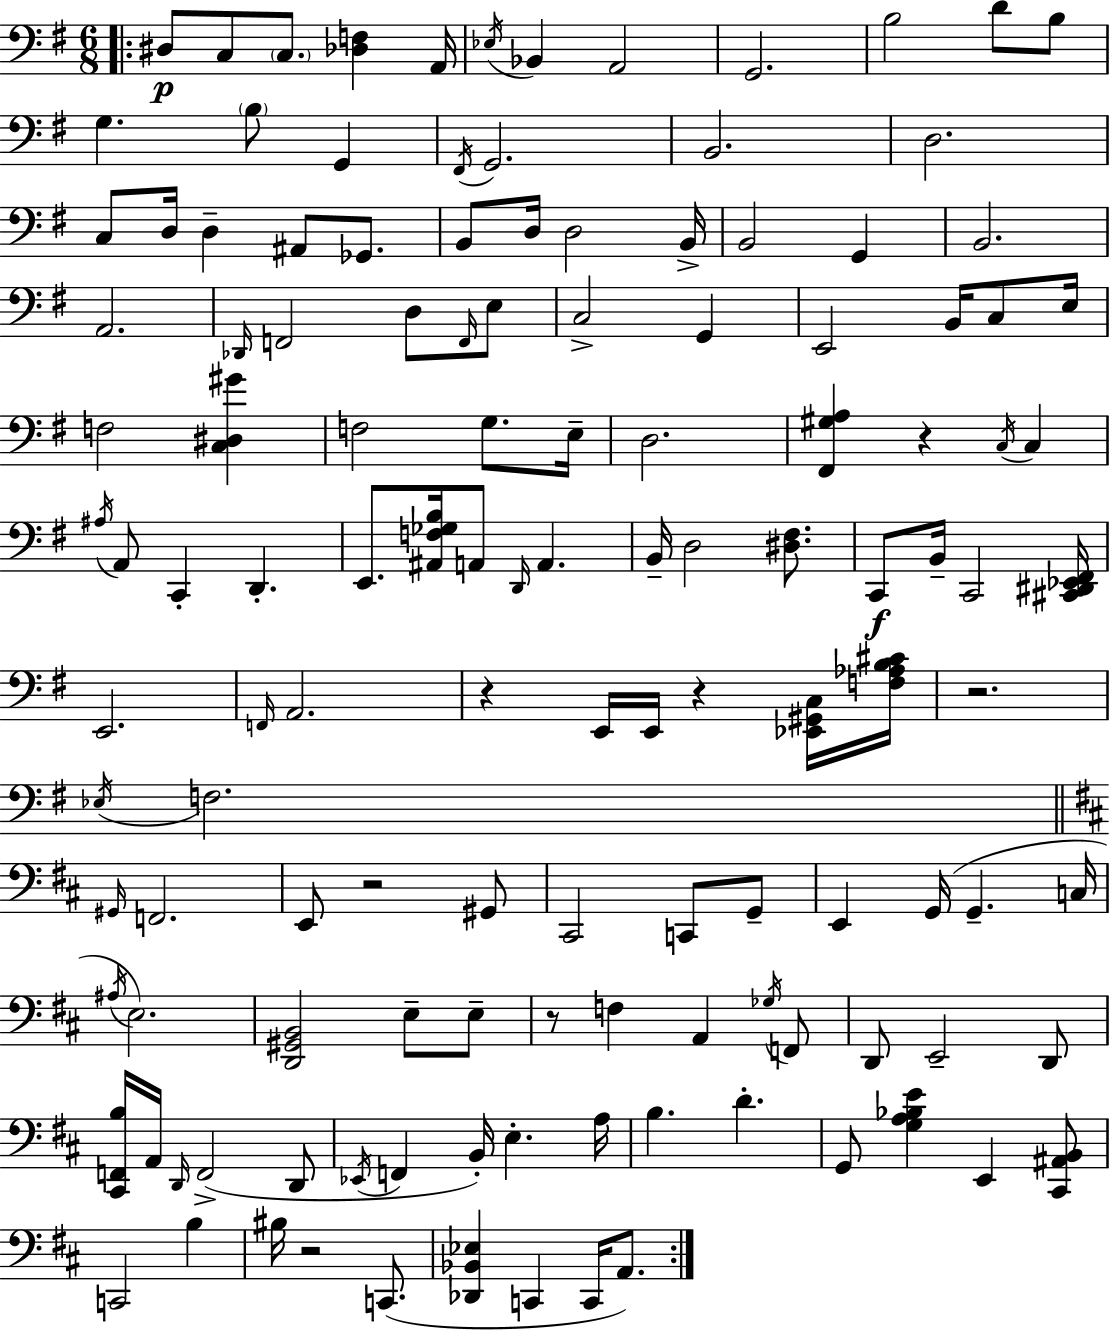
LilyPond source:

{
  \clef bass
  \numericTimeSignature
  \time 6/8
  \key e \minor
  \repeat volta 2 { \bar ".|:" dis8\p c8 \parenthesize c8. <des f>4 a,16 | \acciaccatura { ees16 } bes,4 a,2 | g,2. | b2 d'8 b8 | \break g4. \parenthesize b8 g,4 | \acciaccatura { fis,16 } g,2. | b,2. | d2. | \break c8 d16 d4-- ais,8 ges,8. | b,8 d16 d2 b,16-> | b,2 g,4 | b,2. | \break a,2. | \grace { des,16 } f,2 d8 \grace { f,16 } e8 | c2-> g,4 | e,2 b,16 c8 e16 | \break f2 <c dis gis'>4 | f2 g8. e16-- | d2. | <fis, gis a>4 r4 \acciaccatura { c16 } c4 | \break \acciaccatura { ais16 } a,8 c,4-. d,4.-. | e,8. <ais, f ges b>16 a,8 \grace { d,16 } a,4. | b,16-- d2 <dis fis>8. | c,8\f b,16-- c,2 <cis, dis, ees, fis,>16 | \break e,2. | \grace { f,16 } a,2. | r4 e,16 e,16 r4 <ees, gis, c>16 <f aes b cis'>16 | r2. | \break \acciaccatura { ees16 } f2. | \bar "||" \break \key d \major \grace { gis,16 } f,2. | e,8 r2 gis,8 | cis,2 c,8 g,8-- | e,4 g,16( g,4.-- c16 | \break \acciaccatura { ais16 } e2.) | <d, gis, b,>2 e8-- e8-- | r8 f4 a,4 \acciaccatura { ges16 } f,8 | d,8 e,2-- d,8 | \break <cis, f, b>16 a,16 \grace { d,16 } f,2->( d,8 | \acciaccatura { ees,16 } f,4 b,16-.) e4.-. a16 | b4. d'4.-. | g,8 <g a bes e'>4 e,4 <cis, ais, b,>8 | \break c,2 b4 | bis16 r2 c,8.( | <des, bes, ees>4 c,4 c,16 a,8.) | }
}